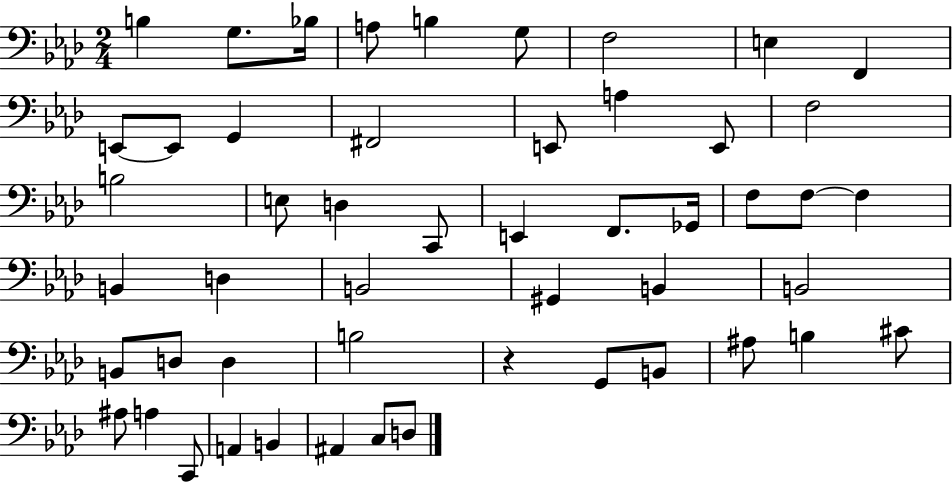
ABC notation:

X:1
T:
M:2/4
L:1/8
K:Ab clef=bass
=B,2 G,3/2 _B,/2 | =A, =B,2 G, | F,4 | =E,2 F,,2 |
=E,,- =E,, G,,2 | ^F,,4 | =E,, =A,2 =E,, | F,4 |
=B,4 | =E, =D,2 C,, | =E,,2 F,,3/2 _G,,/2 | F, F,- F,2 |
=B,,2 =D,2 | =B,,4 | ^G,,2 =B,,2 | =B,,4 |
=B,, =D, =D,2 | =B,4 | z2 G,, =B,, | ^A, =B,2 ^C |
^A, =A,2 C,, | =A,,2 =B,,2 | ^A,,2 C, =D, |]